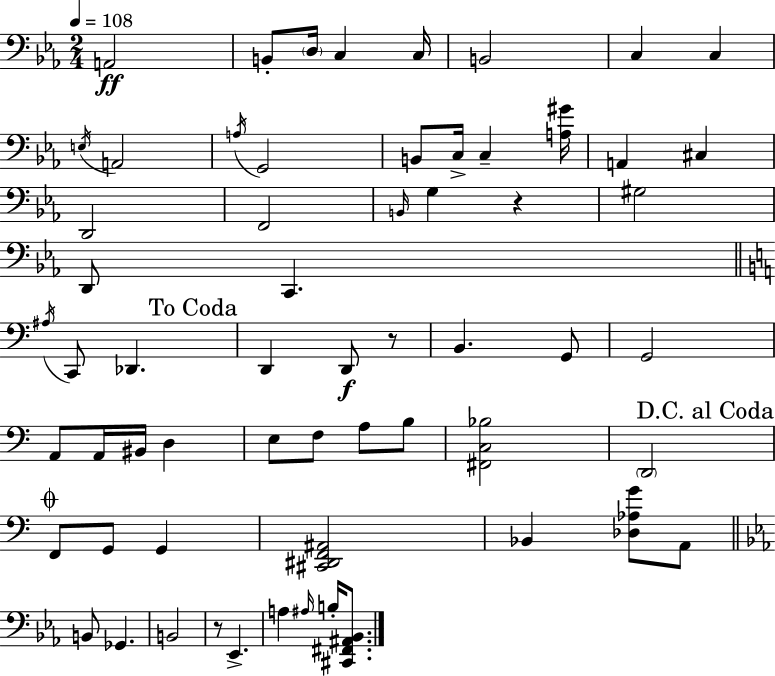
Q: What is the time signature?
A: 2/4